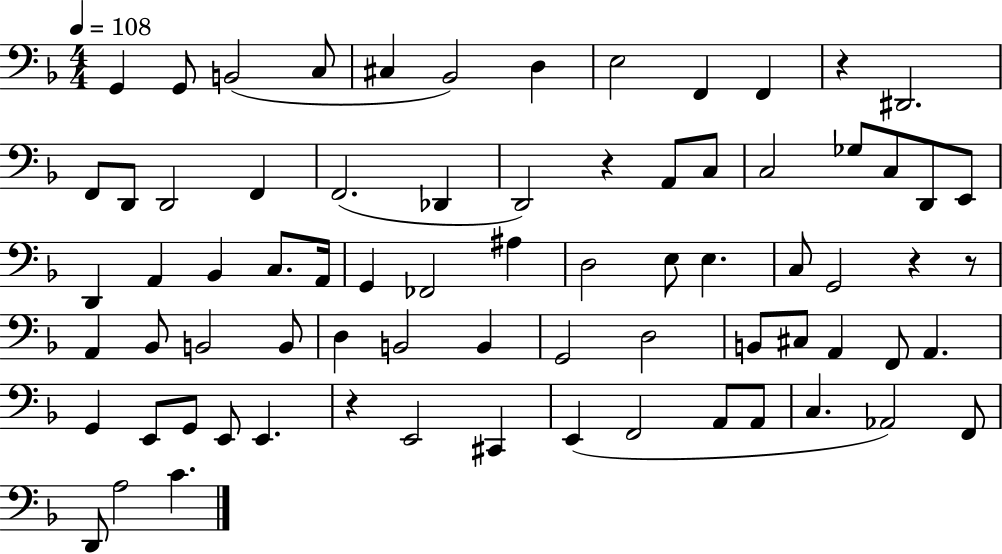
G2/q G2/e B2/h C3/e C#3/q Bb2/h D3/q E3/h F2/q F2/q R/q D#2/h. F2/e D2/e D2/h F2/q F2/h. Db2/q D2/h R/q A2/e C3/e C3/h Gb3/e C3/e D2/e E2/e D2/q A2/q Bb2/q C3/e. A2/s G2/q Fb2/h A#3/q D3/h E3/e E3/q. C3/e G2/h R/q R/e A2/q Bb2/e B2/h B2/e D3/q B2/h B2/q G2/h D3/h B2/e C#3/e A2/q F2/e A2/q. G2/q E2/e G2/e E2/e E2/q. R/q E2/h C#2/q E2/q F2/h A2/e A2/e C3/q. Ab2/h F2/e D2/e A3/h C4/q.